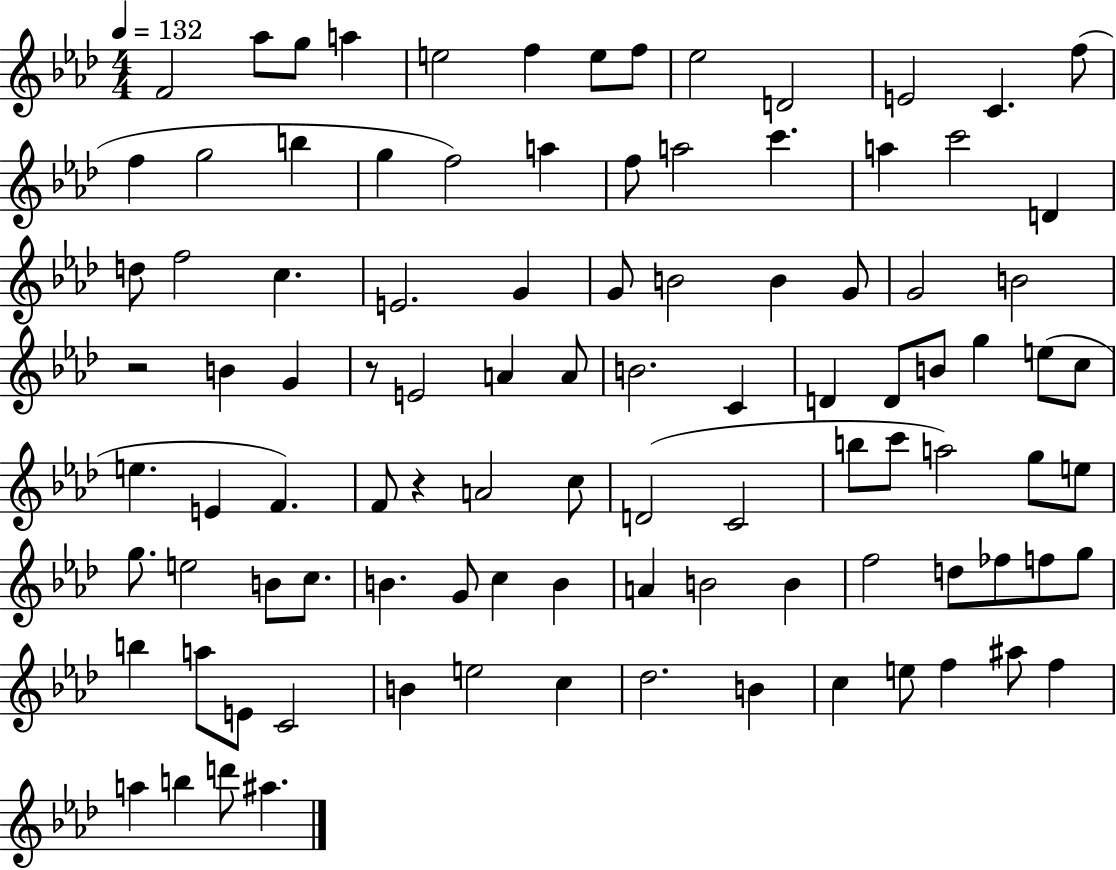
F4/h Ab5/e G5/e A5/q E5/h F5/q E5/e F5/e Eb5/h D4/h E4/h C4/q. F5/e F5/q G5/h B5/q G5/q F5/h A5/q F5/e A5/h C6/q. A5/q C6/h D4/q D5/e F5/h C5/q. E4/h. G4/q G4/e B4/h B4/q G4/e G4/h B4/h R/h B4/q G4/q R/e E4/h A4/q A4/e B4/h. C4/q D4/q D4/e B4/e G5/q E5/e C5/e E5/q. E4/q F4/q. F4/e R/q A4/h C5/e D4/h C4/h B5/e C6/e A5/h G5/e E5/e G5/e. E5/h B4/e C5/e. B4/q. G4/e C5/q B4/q A4/q B4/h B4/q F5/h D5/e Fb5/e F5/e G5/e B5/q A5/e E4/e C4/h B4/q E5/h C5/q Db5/h. B4/q C5/q E5/e F5/q A#5/e F5/q A5/q B5/q D6/e A#5/q.